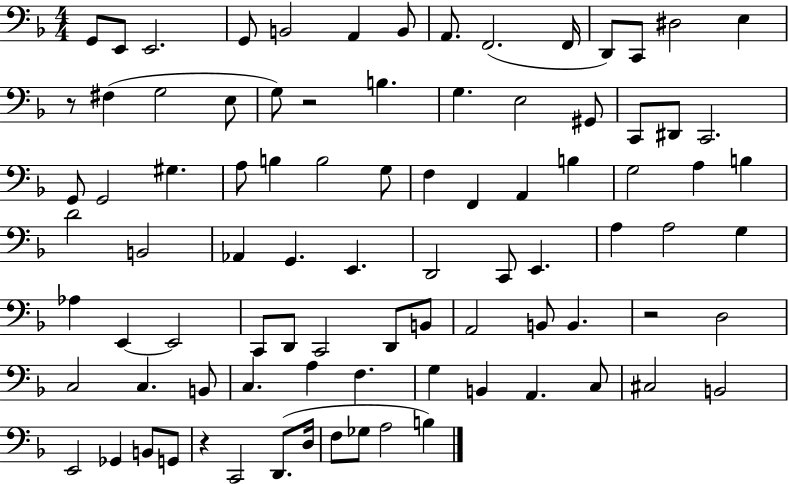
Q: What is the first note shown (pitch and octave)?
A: G2